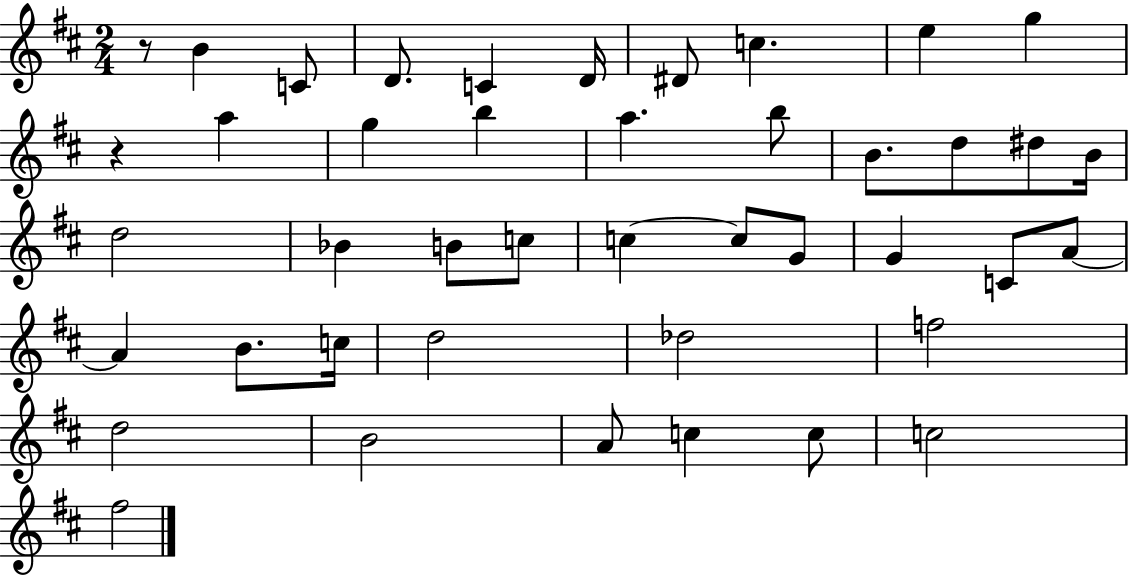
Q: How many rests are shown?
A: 2